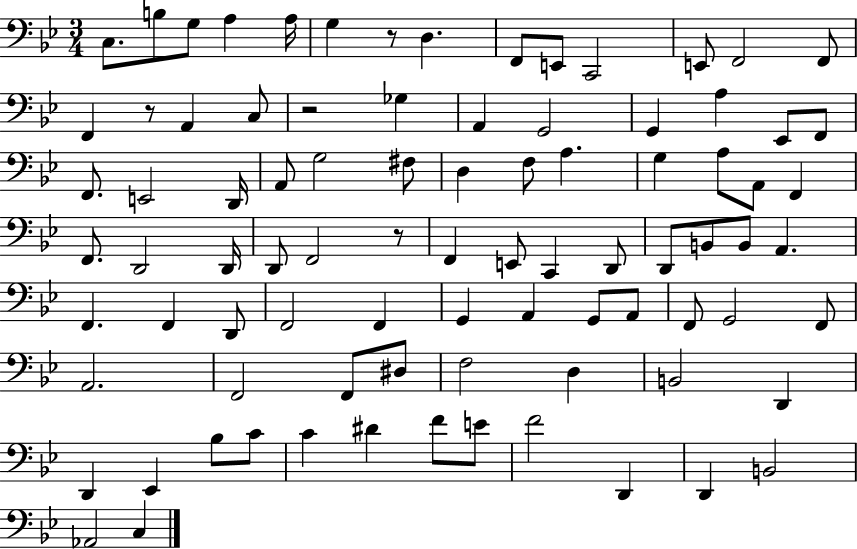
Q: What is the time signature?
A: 3/4